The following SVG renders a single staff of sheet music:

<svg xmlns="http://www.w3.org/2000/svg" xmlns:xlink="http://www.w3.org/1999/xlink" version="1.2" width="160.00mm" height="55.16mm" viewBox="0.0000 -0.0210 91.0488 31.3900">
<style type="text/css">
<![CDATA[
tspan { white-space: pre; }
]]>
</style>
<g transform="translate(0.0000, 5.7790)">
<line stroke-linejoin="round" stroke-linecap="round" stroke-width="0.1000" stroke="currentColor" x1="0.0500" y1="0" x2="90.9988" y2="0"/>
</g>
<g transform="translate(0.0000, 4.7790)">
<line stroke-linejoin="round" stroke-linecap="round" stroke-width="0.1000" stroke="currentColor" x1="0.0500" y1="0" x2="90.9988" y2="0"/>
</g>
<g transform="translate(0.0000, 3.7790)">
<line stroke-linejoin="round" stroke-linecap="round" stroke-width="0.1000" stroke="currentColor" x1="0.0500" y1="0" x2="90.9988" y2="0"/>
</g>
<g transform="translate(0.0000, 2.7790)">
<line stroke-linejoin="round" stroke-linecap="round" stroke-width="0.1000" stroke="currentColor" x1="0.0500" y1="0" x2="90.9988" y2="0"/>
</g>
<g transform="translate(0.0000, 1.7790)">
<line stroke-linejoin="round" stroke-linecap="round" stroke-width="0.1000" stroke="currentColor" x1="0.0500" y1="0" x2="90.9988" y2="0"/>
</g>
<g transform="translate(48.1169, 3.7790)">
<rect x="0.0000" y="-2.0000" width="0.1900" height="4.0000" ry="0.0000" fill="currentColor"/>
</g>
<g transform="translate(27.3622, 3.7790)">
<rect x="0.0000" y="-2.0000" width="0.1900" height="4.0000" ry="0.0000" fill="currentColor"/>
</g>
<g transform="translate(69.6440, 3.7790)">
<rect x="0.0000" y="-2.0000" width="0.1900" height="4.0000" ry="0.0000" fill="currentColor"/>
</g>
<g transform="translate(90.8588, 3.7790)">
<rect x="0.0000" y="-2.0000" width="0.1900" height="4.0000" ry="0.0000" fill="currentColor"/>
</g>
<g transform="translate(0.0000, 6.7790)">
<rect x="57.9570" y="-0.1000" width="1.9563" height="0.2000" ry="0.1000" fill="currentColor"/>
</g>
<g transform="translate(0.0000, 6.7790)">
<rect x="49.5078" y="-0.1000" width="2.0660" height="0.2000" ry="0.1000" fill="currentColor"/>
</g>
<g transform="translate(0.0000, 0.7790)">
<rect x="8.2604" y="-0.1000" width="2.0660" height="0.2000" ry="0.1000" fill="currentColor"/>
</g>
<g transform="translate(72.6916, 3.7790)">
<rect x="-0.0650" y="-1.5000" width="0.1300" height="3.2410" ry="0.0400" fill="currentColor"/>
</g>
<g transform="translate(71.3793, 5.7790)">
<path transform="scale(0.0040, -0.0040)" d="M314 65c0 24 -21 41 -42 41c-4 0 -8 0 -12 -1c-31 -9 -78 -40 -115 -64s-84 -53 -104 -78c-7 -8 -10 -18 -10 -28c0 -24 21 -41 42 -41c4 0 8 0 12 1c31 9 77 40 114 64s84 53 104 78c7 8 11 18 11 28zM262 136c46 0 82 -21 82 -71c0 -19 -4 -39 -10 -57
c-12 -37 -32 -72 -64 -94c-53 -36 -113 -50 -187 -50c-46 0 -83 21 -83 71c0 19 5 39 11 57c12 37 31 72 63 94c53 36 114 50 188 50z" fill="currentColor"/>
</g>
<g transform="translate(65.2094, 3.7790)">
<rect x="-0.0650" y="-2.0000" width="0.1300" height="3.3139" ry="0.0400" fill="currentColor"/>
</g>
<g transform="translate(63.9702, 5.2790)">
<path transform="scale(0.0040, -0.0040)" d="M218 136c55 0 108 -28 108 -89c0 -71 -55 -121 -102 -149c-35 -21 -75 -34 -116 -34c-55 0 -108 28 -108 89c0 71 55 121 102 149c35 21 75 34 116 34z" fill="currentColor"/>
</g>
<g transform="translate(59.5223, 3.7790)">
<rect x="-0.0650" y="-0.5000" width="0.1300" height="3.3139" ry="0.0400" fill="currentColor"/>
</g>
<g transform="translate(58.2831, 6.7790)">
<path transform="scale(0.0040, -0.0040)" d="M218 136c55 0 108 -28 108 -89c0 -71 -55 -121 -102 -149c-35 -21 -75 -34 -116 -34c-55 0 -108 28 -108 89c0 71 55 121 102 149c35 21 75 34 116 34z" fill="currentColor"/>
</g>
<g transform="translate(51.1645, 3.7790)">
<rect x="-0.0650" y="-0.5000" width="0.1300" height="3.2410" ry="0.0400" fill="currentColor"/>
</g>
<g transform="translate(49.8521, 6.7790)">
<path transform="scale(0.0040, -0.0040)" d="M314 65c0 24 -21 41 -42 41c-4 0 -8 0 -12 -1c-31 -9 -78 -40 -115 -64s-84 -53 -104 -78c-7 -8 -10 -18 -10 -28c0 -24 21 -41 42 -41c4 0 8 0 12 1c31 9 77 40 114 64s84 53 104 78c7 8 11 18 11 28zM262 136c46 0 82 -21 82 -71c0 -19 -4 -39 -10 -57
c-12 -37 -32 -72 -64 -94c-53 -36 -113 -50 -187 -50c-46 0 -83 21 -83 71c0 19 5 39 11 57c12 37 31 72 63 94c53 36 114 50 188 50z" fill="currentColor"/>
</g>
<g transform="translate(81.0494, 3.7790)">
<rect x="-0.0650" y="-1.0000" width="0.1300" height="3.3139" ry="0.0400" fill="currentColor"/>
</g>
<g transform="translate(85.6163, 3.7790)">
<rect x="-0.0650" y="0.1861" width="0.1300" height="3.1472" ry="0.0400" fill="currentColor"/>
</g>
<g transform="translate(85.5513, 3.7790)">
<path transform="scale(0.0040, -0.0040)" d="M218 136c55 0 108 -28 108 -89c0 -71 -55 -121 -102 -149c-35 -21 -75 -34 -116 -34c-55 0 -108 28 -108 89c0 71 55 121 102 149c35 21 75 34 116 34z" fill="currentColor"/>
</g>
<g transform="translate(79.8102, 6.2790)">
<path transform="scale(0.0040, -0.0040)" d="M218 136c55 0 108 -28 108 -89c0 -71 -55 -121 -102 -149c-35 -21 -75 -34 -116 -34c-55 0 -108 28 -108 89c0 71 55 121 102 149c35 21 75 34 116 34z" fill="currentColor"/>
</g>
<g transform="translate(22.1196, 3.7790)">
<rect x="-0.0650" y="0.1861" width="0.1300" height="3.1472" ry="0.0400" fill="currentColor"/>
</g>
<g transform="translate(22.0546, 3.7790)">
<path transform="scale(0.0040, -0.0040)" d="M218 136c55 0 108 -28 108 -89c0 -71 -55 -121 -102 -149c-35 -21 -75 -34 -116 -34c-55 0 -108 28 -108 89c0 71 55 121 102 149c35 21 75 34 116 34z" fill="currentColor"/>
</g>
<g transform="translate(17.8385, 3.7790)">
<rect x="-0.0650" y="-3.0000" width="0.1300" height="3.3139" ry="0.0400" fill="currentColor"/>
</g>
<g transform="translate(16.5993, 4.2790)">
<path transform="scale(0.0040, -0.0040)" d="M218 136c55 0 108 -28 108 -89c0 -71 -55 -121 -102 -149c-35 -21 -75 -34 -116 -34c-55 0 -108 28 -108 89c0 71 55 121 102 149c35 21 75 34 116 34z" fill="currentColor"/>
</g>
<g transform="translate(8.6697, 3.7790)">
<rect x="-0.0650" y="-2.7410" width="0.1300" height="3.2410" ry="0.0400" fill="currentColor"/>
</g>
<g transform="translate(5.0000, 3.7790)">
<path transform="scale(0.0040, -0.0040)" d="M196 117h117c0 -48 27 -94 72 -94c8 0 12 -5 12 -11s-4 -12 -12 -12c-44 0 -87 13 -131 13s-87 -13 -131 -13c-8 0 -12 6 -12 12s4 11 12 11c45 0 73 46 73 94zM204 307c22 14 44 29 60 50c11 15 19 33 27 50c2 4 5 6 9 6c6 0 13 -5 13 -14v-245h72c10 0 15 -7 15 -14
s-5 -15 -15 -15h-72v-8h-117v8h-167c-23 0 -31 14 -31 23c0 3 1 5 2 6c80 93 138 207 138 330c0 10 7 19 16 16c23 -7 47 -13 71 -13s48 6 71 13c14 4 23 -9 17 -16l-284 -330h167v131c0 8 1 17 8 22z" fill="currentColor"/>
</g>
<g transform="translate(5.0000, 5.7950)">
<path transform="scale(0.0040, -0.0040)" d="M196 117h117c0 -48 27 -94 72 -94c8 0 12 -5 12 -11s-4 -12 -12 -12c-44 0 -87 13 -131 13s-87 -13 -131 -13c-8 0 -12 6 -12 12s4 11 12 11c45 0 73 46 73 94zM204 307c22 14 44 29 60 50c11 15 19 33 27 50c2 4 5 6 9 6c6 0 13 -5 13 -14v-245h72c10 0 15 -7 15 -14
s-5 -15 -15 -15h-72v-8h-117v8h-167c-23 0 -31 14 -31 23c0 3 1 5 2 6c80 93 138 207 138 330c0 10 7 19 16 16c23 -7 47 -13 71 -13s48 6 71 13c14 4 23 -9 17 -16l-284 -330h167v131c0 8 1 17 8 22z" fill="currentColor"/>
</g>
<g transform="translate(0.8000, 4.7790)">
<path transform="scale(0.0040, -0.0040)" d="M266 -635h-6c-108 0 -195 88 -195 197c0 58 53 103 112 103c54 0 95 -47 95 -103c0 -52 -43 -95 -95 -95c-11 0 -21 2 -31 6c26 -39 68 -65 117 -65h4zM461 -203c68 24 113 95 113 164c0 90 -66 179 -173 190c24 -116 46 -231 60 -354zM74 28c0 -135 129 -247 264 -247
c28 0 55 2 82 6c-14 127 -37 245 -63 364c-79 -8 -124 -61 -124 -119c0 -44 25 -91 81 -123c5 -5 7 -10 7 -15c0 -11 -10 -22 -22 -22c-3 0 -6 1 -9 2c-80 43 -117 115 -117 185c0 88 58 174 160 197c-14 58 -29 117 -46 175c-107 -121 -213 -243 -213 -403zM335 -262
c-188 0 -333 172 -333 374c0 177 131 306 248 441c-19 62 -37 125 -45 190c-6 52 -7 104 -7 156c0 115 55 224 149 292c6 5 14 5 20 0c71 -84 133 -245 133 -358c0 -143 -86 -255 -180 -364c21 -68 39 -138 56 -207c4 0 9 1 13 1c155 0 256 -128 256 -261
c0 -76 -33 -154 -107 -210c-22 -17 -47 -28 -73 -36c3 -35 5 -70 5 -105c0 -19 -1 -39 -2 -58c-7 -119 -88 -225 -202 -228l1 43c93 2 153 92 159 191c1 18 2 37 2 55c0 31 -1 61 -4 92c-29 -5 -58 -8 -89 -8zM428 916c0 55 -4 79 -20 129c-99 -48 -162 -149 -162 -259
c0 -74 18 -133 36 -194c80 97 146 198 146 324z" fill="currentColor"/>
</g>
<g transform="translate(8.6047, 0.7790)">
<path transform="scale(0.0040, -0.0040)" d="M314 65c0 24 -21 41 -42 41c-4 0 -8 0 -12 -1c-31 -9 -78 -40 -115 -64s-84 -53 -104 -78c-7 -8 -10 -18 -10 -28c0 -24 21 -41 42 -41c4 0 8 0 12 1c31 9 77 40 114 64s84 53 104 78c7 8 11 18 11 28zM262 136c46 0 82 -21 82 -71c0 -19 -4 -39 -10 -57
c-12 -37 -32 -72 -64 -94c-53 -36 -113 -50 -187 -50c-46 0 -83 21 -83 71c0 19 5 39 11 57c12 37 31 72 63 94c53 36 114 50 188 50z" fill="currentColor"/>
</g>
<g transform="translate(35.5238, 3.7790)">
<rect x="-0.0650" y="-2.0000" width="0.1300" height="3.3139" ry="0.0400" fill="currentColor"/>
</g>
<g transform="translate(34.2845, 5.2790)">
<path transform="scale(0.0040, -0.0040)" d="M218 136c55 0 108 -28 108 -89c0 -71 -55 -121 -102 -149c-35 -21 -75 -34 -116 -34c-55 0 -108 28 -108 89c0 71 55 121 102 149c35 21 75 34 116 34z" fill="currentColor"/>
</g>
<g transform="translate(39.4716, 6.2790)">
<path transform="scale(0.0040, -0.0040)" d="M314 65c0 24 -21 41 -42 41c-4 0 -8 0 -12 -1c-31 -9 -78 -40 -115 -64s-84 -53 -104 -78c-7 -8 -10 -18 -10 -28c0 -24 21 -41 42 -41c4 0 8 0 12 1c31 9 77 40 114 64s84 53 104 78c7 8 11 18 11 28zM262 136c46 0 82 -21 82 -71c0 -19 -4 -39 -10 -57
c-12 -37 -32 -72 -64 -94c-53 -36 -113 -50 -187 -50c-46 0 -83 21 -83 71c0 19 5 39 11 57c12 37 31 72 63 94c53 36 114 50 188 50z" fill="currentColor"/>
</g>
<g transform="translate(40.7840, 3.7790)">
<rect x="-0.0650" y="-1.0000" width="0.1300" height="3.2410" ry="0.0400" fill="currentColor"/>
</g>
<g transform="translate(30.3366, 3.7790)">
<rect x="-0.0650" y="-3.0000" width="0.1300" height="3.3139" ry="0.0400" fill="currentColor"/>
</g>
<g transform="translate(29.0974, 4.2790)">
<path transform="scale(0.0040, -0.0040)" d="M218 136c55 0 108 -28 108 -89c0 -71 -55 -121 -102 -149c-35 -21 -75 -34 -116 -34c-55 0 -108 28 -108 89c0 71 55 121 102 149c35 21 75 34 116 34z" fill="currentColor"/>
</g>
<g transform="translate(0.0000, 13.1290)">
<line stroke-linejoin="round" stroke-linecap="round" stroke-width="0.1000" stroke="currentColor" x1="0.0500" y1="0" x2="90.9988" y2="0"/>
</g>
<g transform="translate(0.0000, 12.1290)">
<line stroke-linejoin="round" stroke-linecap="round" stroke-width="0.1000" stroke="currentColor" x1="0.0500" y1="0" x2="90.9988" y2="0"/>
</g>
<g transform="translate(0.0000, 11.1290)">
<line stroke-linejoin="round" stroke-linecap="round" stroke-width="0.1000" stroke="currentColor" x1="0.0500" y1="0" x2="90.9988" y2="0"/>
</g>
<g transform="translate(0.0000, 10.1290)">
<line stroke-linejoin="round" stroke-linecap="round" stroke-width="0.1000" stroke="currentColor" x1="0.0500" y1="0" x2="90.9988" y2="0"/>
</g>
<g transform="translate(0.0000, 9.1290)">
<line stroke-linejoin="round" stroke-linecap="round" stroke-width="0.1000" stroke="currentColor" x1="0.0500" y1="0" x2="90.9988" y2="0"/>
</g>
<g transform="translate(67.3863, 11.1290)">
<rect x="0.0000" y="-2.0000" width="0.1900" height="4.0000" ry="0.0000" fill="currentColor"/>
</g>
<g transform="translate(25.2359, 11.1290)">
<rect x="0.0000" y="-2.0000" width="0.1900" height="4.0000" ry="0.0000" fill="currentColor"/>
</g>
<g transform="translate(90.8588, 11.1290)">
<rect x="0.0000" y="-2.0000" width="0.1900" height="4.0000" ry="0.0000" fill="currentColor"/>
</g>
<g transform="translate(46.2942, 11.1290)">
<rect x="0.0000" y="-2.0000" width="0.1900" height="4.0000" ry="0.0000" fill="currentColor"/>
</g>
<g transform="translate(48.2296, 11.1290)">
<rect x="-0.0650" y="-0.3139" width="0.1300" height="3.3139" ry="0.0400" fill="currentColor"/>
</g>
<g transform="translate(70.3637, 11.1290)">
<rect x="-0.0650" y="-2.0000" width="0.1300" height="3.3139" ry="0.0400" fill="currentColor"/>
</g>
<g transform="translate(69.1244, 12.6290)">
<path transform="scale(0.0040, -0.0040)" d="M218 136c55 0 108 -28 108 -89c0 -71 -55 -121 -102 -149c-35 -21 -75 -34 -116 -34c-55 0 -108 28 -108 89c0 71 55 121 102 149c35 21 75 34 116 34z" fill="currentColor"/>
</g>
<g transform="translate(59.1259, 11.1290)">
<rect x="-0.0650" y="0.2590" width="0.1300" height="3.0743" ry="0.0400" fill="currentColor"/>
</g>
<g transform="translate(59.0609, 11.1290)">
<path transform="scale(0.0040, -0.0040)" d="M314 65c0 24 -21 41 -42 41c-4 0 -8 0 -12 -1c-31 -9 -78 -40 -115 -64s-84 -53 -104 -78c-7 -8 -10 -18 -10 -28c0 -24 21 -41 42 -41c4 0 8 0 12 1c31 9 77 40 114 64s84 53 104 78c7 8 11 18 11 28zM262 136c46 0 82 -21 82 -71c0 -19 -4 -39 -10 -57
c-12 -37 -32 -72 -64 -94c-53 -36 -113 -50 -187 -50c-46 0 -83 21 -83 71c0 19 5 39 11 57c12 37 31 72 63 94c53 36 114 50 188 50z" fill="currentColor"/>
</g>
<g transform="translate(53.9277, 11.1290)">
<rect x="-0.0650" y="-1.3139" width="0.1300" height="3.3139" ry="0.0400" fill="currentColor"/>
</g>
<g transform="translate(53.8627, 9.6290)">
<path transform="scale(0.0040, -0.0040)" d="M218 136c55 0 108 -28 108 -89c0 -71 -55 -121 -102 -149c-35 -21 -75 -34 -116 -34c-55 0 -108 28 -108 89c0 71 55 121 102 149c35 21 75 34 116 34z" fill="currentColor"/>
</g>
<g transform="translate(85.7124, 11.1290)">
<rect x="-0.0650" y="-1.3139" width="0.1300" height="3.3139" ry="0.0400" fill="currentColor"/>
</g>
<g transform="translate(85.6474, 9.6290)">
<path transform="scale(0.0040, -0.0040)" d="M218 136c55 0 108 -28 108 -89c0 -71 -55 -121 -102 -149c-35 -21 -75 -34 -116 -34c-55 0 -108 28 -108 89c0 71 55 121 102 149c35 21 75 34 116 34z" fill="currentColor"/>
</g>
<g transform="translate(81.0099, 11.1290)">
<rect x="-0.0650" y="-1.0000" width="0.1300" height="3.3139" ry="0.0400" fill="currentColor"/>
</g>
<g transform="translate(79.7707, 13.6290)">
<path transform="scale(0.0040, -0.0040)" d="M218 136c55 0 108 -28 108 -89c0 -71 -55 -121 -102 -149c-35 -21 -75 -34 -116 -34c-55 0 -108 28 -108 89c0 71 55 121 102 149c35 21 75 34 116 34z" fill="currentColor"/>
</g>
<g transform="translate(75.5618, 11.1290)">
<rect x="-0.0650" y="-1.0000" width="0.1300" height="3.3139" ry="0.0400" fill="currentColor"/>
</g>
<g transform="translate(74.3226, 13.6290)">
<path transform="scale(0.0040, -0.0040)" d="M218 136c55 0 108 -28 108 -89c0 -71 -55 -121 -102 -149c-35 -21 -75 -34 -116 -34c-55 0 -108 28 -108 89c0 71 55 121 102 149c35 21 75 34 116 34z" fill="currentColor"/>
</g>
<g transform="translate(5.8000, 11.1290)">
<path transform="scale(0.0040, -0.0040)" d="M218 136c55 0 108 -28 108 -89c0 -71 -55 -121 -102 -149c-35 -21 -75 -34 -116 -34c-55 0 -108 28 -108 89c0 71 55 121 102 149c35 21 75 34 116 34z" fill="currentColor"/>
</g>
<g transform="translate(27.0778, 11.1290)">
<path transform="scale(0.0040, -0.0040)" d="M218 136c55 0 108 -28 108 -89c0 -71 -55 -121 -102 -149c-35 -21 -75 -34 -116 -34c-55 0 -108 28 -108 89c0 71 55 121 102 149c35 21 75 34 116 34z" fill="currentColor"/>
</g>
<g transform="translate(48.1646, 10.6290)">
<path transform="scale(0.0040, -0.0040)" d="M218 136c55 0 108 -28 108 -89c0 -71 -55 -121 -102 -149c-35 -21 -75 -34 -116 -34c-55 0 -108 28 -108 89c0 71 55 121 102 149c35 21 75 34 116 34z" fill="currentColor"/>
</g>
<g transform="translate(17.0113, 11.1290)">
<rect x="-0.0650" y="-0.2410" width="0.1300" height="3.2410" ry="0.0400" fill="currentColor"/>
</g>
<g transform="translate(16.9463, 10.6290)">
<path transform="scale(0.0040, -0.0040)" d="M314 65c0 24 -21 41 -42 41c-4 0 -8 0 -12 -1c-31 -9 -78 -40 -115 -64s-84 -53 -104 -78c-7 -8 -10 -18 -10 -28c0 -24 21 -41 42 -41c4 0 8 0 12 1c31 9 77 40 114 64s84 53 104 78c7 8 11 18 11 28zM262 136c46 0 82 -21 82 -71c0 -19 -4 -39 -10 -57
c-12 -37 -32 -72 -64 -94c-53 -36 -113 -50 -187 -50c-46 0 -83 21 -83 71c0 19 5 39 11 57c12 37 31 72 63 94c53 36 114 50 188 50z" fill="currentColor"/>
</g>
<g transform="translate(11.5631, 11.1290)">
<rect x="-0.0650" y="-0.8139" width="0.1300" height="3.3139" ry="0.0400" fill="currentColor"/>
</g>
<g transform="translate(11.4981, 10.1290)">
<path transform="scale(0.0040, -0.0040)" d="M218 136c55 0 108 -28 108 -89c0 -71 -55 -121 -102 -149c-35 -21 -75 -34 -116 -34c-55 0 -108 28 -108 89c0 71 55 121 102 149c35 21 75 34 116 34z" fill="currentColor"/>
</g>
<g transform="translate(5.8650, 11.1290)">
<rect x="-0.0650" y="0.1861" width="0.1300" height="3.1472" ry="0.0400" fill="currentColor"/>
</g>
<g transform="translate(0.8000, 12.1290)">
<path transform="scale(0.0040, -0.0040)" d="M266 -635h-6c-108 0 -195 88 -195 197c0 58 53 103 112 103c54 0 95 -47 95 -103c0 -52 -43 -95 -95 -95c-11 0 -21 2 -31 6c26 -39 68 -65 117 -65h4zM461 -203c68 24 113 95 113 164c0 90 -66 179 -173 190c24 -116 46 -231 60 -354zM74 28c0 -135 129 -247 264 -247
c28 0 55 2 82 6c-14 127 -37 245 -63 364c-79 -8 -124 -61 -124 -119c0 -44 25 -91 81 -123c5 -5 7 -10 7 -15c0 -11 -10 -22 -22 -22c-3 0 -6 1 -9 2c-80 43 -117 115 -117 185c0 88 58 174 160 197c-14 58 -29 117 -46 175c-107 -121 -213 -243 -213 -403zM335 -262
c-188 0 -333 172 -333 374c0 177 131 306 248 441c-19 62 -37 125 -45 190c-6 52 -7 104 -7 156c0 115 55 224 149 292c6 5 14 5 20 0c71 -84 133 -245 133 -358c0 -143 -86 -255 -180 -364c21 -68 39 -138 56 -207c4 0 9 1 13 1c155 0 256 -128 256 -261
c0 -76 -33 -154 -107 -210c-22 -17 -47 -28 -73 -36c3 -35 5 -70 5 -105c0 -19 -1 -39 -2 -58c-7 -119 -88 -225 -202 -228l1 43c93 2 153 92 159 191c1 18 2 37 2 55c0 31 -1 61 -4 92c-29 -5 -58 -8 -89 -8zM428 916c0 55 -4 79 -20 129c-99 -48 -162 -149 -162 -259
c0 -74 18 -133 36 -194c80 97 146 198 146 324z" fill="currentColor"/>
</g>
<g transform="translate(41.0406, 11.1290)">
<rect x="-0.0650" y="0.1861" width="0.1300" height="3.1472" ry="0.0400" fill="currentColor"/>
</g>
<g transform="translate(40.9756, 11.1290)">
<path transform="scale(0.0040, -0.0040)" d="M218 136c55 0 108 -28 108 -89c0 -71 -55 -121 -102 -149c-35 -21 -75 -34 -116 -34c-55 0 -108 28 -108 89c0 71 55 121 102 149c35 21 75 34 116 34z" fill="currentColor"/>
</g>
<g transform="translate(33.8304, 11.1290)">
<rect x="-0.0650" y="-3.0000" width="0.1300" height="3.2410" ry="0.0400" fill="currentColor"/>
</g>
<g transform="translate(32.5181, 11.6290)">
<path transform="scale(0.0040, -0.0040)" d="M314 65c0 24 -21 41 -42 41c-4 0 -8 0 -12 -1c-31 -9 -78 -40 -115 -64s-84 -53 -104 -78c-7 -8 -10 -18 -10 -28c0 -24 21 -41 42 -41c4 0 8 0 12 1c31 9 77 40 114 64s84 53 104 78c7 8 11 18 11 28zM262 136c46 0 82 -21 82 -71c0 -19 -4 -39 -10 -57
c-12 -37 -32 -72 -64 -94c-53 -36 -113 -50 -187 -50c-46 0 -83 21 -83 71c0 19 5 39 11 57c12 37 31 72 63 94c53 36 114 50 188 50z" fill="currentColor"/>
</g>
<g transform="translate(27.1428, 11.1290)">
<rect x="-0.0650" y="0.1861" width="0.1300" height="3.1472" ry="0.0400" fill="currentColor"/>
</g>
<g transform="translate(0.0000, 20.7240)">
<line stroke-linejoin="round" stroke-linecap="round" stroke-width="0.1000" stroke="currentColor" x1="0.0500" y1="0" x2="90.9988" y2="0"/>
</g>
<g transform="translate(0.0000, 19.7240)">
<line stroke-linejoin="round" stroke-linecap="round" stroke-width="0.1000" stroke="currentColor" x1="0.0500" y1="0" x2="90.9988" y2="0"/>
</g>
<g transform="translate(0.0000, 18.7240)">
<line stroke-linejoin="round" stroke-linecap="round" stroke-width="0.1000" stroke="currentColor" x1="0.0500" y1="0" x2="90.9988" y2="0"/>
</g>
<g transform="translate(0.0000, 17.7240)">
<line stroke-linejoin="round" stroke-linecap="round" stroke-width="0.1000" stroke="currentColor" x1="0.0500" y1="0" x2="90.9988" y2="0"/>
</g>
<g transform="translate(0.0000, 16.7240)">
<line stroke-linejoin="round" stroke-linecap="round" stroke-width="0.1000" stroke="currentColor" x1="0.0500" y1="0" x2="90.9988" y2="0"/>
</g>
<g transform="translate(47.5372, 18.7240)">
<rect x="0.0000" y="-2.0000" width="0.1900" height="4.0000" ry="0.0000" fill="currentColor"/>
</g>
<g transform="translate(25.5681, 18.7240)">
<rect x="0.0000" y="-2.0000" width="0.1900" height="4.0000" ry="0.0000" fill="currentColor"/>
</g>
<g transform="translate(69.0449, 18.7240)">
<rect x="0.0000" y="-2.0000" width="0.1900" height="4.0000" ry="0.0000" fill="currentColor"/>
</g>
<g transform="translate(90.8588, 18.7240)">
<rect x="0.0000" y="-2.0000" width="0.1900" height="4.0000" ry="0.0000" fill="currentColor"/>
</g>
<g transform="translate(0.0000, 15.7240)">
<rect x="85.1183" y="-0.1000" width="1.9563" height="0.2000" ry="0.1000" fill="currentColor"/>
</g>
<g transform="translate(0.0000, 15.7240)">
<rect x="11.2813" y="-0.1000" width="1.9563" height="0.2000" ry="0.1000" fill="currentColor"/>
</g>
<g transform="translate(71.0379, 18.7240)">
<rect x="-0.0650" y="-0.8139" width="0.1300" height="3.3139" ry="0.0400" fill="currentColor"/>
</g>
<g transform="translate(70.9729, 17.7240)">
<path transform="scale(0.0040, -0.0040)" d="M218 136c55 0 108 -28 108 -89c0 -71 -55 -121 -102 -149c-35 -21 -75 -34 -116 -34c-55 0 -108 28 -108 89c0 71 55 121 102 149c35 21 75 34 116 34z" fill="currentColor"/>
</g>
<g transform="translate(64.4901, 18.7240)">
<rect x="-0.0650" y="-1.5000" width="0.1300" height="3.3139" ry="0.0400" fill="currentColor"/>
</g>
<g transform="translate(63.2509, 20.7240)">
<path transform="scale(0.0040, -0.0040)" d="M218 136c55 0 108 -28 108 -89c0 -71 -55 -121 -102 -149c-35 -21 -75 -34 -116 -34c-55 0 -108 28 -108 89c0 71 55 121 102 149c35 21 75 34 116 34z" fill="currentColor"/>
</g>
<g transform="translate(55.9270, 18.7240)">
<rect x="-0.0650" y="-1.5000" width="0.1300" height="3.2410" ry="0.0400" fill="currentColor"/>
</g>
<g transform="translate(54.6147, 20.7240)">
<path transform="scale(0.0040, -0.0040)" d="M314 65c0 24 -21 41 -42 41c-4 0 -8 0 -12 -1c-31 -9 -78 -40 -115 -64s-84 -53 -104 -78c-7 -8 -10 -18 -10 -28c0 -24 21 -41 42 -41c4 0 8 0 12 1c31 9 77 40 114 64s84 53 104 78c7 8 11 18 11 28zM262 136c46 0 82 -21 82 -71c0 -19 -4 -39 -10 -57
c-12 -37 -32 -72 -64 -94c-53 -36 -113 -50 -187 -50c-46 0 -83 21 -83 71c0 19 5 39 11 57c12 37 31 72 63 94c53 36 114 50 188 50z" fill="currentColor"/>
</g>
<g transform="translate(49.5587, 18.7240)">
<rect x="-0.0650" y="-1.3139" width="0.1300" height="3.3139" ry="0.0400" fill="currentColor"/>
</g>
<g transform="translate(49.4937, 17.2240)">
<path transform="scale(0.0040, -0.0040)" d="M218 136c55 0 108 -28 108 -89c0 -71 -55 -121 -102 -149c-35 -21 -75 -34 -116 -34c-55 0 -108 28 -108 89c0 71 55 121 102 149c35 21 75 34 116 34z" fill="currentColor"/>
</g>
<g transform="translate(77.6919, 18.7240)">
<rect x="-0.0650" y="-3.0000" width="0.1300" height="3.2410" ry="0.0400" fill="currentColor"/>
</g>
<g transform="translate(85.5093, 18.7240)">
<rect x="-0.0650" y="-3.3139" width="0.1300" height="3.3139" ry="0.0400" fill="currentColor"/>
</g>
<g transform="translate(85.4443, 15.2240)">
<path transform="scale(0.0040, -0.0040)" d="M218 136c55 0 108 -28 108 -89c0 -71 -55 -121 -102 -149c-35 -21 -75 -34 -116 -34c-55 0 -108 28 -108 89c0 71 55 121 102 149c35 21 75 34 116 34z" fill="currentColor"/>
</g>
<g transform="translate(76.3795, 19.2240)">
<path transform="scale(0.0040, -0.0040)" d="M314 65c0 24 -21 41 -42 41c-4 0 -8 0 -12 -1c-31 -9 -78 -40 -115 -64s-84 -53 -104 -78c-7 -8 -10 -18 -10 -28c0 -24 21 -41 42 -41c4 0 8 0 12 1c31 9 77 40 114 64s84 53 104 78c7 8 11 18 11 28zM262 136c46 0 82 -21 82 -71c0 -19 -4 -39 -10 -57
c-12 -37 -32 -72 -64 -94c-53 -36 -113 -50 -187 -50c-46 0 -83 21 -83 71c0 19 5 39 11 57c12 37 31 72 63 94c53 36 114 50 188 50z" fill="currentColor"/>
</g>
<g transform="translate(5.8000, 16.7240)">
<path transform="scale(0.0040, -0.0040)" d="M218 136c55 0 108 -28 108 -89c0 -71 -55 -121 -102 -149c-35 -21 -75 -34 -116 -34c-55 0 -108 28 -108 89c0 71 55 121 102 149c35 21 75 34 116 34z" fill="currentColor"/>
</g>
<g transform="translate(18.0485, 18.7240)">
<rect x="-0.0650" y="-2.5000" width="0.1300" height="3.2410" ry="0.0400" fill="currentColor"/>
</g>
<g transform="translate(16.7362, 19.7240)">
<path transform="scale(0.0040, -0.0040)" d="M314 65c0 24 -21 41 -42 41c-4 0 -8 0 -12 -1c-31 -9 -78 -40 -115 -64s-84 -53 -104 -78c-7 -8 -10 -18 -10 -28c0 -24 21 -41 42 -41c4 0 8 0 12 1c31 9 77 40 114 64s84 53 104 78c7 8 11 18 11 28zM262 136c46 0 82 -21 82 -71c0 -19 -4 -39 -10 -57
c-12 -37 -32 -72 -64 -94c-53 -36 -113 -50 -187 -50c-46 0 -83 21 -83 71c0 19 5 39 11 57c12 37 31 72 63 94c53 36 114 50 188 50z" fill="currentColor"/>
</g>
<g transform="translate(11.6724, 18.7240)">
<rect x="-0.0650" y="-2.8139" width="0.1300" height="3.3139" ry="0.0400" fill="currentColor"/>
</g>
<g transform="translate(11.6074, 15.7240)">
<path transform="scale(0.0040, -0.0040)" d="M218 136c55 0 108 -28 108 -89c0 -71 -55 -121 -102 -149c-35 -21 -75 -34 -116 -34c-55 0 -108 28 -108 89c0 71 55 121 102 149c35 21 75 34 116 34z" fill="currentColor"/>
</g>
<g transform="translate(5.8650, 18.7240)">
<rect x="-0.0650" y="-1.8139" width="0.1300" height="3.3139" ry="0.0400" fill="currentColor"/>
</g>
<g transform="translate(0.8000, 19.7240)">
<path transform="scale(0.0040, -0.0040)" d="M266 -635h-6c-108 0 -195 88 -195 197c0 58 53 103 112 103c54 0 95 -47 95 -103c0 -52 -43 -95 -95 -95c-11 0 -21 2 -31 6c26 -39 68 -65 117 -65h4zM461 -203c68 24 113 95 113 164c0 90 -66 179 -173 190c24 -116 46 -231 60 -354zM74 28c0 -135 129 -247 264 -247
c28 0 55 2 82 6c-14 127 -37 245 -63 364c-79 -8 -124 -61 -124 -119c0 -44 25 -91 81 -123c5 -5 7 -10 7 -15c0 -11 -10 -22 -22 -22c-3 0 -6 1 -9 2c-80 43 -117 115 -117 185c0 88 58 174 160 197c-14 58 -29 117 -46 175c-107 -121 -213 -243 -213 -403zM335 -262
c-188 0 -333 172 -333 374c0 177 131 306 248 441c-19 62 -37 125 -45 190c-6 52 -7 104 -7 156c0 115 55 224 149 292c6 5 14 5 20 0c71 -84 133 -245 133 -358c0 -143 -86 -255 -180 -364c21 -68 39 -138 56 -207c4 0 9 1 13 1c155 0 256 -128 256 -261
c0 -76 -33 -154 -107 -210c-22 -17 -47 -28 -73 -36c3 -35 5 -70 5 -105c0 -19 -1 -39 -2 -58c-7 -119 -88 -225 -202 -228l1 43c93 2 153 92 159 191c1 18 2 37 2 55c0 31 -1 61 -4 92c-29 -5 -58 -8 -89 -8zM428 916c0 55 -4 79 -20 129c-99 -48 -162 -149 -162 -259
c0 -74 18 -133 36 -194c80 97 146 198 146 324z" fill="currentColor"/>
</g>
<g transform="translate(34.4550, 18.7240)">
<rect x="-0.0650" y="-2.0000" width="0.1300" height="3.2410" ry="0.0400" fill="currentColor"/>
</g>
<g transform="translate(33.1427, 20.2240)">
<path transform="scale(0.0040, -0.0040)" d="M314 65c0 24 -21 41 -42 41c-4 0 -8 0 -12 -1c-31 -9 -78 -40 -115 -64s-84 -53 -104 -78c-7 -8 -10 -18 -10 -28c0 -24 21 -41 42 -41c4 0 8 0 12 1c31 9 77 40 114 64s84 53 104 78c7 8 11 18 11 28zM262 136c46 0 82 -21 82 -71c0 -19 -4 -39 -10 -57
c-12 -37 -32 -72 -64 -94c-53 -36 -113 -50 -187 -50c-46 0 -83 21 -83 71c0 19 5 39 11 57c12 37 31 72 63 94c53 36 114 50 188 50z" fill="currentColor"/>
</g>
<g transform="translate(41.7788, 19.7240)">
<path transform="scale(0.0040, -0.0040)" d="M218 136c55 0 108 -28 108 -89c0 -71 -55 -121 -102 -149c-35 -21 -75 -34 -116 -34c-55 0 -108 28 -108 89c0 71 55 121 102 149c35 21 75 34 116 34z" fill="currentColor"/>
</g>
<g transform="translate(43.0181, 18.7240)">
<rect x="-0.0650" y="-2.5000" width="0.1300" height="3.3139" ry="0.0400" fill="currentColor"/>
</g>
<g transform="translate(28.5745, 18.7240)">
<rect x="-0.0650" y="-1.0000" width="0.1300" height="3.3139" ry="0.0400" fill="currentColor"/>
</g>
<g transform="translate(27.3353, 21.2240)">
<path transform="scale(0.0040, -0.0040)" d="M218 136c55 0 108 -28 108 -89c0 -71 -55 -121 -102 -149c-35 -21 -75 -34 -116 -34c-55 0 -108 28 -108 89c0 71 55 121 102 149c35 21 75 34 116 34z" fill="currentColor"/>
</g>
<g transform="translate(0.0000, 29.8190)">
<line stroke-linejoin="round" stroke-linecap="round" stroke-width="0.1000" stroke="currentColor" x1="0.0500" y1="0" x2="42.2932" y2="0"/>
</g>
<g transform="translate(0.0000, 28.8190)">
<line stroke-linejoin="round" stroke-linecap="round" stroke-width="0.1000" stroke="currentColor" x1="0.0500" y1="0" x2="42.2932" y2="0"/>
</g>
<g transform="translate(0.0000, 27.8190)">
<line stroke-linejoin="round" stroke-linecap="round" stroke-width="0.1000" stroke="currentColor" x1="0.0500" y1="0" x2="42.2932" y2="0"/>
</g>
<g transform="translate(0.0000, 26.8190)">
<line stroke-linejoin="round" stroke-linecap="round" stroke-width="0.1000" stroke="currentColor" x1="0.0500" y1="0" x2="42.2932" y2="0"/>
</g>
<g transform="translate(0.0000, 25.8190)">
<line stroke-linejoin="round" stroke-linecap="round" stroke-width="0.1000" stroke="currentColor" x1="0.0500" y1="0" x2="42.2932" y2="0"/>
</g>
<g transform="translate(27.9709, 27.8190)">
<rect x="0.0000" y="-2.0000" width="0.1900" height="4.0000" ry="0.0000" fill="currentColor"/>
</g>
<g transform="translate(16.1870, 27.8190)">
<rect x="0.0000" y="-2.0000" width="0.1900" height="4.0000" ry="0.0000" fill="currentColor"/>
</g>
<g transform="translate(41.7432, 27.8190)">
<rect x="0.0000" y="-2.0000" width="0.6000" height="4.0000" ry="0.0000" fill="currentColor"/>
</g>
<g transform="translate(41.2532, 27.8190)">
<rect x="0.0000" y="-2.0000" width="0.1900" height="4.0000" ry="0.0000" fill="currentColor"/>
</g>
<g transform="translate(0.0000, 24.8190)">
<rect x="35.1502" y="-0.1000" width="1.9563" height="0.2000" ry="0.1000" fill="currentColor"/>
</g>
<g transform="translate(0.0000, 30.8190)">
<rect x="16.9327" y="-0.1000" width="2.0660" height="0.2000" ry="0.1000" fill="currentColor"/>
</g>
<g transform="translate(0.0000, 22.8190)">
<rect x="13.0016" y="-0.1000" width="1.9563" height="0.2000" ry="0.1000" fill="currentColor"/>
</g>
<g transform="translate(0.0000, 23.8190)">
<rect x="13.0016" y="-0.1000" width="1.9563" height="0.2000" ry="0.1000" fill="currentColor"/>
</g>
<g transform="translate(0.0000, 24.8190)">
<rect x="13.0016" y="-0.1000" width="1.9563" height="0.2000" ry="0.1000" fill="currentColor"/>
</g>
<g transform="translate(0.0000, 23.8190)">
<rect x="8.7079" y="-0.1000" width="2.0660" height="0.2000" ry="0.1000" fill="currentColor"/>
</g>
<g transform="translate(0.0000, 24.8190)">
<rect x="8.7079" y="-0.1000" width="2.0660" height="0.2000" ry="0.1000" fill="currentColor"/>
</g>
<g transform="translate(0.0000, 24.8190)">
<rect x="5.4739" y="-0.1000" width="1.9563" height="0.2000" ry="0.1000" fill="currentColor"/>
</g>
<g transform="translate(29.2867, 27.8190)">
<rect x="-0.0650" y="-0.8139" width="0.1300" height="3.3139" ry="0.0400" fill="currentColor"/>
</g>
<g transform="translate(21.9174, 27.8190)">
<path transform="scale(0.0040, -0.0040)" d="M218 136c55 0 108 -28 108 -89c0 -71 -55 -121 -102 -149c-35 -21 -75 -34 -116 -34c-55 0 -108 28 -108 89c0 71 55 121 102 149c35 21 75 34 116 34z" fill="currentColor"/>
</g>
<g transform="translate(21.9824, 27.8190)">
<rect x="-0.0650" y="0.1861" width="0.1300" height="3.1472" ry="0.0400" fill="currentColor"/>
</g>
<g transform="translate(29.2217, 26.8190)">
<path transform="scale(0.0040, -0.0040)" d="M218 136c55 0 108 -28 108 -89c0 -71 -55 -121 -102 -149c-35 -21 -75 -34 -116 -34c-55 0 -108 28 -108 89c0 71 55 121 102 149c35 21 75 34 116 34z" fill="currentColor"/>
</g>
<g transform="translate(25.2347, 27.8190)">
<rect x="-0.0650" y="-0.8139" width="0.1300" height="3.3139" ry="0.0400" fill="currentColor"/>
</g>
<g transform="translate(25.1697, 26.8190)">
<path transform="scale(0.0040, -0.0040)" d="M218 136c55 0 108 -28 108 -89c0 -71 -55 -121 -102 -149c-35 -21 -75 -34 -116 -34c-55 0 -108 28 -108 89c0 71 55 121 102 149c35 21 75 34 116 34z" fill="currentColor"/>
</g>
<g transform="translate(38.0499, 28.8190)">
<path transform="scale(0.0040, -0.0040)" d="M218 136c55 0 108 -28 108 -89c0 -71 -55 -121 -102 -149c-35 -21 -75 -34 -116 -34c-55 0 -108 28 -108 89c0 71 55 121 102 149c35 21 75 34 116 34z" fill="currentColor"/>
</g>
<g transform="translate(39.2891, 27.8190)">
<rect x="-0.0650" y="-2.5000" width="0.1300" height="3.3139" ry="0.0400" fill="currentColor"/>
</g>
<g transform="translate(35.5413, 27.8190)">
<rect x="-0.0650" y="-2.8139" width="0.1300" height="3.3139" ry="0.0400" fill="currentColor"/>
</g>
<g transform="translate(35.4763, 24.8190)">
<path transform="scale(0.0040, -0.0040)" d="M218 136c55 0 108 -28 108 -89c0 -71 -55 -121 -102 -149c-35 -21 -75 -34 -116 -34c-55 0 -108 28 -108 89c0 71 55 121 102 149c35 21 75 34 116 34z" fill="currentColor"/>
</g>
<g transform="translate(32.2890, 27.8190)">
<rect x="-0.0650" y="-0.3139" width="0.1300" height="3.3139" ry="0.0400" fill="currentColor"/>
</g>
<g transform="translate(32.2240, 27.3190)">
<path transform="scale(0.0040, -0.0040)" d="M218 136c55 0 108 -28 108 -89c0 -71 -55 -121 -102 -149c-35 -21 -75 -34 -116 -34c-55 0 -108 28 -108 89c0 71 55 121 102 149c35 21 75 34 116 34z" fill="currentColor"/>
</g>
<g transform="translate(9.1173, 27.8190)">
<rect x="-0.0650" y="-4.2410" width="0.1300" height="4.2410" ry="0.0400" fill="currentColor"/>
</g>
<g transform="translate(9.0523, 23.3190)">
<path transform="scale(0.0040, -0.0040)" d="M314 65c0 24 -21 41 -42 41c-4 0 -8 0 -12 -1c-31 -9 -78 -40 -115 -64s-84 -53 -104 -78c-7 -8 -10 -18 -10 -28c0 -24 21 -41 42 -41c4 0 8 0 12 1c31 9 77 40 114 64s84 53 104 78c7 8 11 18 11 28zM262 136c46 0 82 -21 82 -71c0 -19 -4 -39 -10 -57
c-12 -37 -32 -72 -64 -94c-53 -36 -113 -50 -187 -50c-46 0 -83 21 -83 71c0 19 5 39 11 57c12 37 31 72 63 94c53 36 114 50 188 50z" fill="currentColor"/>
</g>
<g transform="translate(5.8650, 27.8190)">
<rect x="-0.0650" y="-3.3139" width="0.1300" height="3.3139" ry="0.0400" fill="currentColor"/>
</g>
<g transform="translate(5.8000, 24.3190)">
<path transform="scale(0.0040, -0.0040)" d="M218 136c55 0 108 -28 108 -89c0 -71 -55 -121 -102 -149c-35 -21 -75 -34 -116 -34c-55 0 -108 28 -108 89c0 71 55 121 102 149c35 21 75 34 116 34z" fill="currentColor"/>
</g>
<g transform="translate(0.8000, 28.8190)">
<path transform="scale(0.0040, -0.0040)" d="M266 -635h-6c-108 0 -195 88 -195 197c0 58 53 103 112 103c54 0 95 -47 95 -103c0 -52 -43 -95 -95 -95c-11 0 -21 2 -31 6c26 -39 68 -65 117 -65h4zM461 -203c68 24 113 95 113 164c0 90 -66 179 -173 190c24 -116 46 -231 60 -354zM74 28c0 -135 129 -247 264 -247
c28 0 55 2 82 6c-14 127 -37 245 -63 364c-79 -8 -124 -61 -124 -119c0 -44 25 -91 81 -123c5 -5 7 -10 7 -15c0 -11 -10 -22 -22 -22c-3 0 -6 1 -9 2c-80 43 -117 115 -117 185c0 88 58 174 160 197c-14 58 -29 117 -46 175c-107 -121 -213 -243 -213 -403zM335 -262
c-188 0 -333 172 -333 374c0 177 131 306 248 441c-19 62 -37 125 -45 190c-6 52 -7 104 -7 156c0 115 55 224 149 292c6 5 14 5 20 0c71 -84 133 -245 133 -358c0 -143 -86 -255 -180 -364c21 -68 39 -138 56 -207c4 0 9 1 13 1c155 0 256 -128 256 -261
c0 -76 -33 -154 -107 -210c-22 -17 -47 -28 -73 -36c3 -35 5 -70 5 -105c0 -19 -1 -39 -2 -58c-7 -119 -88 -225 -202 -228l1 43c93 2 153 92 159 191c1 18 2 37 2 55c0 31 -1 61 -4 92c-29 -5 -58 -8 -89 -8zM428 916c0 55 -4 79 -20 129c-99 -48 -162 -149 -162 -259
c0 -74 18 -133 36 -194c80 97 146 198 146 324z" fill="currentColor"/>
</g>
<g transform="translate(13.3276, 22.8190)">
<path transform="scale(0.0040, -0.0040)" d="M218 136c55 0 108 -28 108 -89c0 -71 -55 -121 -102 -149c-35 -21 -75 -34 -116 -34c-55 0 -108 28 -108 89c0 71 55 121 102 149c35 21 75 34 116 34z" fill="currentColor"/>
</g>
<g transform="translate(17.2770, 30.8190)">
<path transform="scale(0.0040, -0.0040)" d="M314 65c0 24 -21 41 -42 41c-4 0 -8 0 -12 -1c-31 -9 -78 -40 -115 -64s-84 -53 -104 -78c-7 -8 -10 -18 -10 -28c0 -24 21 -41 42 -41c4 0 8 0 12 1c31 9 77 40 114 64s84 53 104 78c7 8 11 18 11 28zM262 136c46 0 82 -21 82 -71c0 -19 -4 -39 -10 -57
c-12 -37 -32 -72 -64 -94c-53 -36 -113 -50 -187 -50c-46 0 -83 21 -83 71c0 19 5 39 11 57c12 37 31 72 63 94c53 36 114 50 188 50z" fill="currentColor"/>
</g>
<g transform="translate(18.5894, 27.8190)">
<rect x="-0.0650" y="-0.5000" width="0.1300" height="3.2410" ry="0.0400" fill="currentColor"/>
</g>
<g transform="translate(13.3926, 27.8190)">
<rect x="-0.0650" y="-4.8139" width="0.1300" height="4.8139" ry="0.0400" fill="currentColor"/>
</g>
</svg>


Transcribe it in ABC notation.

X:1
T:
M:4/4
L:1/8
K:C
a4 A2 B2 | A2 F2 D4 | C4 C2 F2 | E4 D2 B2 |
B2 d2 c4 | B2 A4 B2 | c2 e2 B4 | F2 D2 D2 e2 |
f2 a2 G4 | D2 F4 G2 | e2 E4 E2 | d2 A4 b2 |
b2 d'4 e'2 | C4 B2 d2 | d2 c2 a2 G2 |]